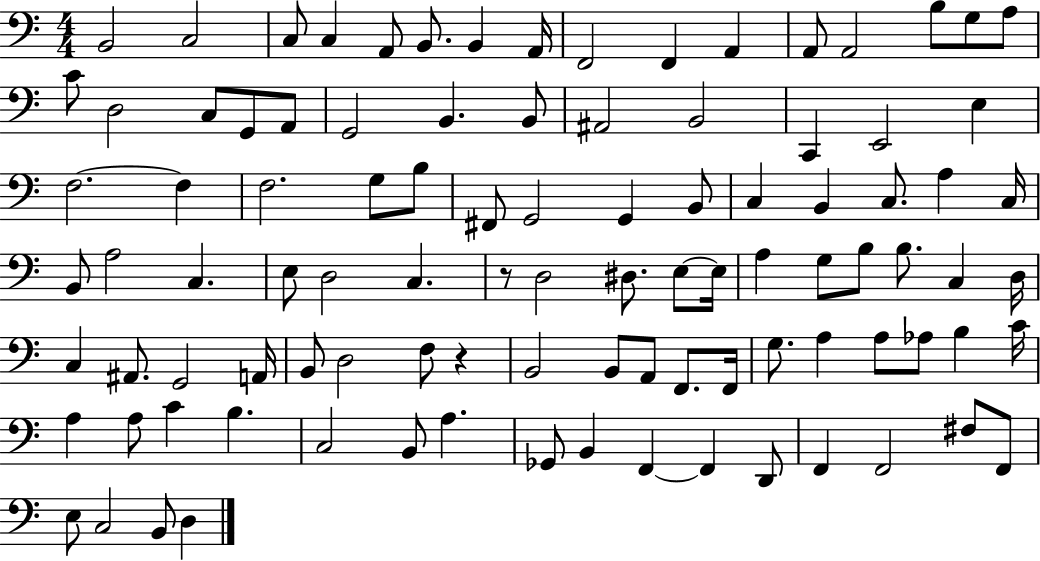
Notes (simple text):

B2/h C3/h C3/e C3/q A2/e B2/e. B2/q A2/s F2/h F2/q A2/q A2/e A2/h B3/e G3/e A3/e C4/e D3/h C3/e G2/e A2/e G2/h B2/q. B2/e A#2/h B2/h C2/q E2/h E3/q F3/h. F3/q F3/h. G3/e B3/e F#2/e G2/h G2/q B2/e C3/q B2/q C3/e. A3/q C3/s B2/e A3/h C3/q. E3/e D3/h C3/q. R/e D3/h D#3/e. E3/e E3/s A3/q G3/e B3/e B3/e. C3/q D3/s C3/q A#2/e. G2/h A2/s B2/e D3/h F3/e R/q B2/h B2/e A2/e F2/e. F2/s G3/e. A3/q A3/e Ab3/e B3/q C4/s A3/q A3/e C4/q B3/q. C3/h B2/e A3/q. Gb2/e B2/q F2/q F2/q D2/e F2/q F2/h F#3/e F2/e E3/e C3/h B2/e D3/q